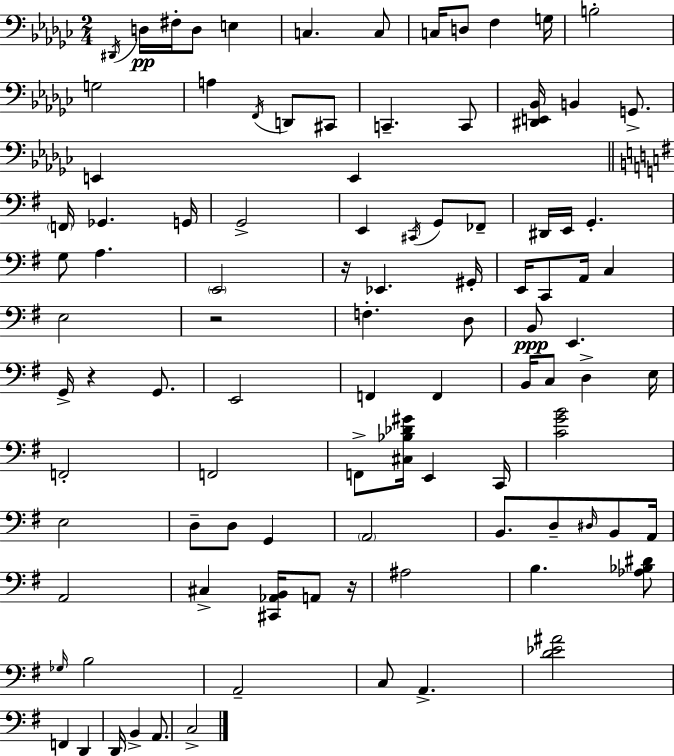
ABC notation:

X:1
T:
M:2/4
L:1/8
K:Ebm clef=bass
{/^D,,/2} !pp!=D,/2 .^F,/2 =D, =E,2 | =C,3 =C, | =C,/2 =D, F,2 =G,/2 | .=B,4 |
=G,4 | =A,2 {/F,,/2} =D,, ^C,, | !tenuto!=C,,3 =C,, | [^D,,=E,,B,,]/2 =B,,2 !accent!=G,,3/2 |
=E,,2 =E,,2 ||
K:G clef=bass
=F,,/2 _G,,3 =G,,/2 | !accent!G,,4 | E,,2 {/^C,,/2} G,, !tenuto!_F,, | ^D,,/2 E,,/2 .G,,3 |
G, A,3 | E,,4 | z/2 _E,,3 .^G,,/2 | E,,/2 C,, A,,/2 C,2 |
E,4 | z4 | .=F,3 D, | !ppp!B,, E,,3 |
!accent!G,,/2 z2 G,,3/2 | E,,4 | =F,,2 =F,,2 | B,,/2 C, !accent!D,2 E,/2 |
.=F,,4 | =F,,4 | !accent!=F,, [^C,_B,_D^G]/2 E,,2 =C,,/2 | [CGB]4 |
E,4 | !tenuto!D, D, G,,2 | A,,4 | B,,3/2 !tenuto!D, {^D,/2} B,, A,,/2 |
A,,4 | !accent!^C,2 [^C,,_A,,B,,]/2 =A,, z/2 | ^A,4 | B,3 [_A,_B,^D] |
{_G,/2} B,4 | !tenuto!A,,4 | C, !accent!A,,3 | [D_E^A]4 |
=F,,2 D,,2 | D,,/2 !accent!B,,2 A,,3/2 | !accent!C,4 |]